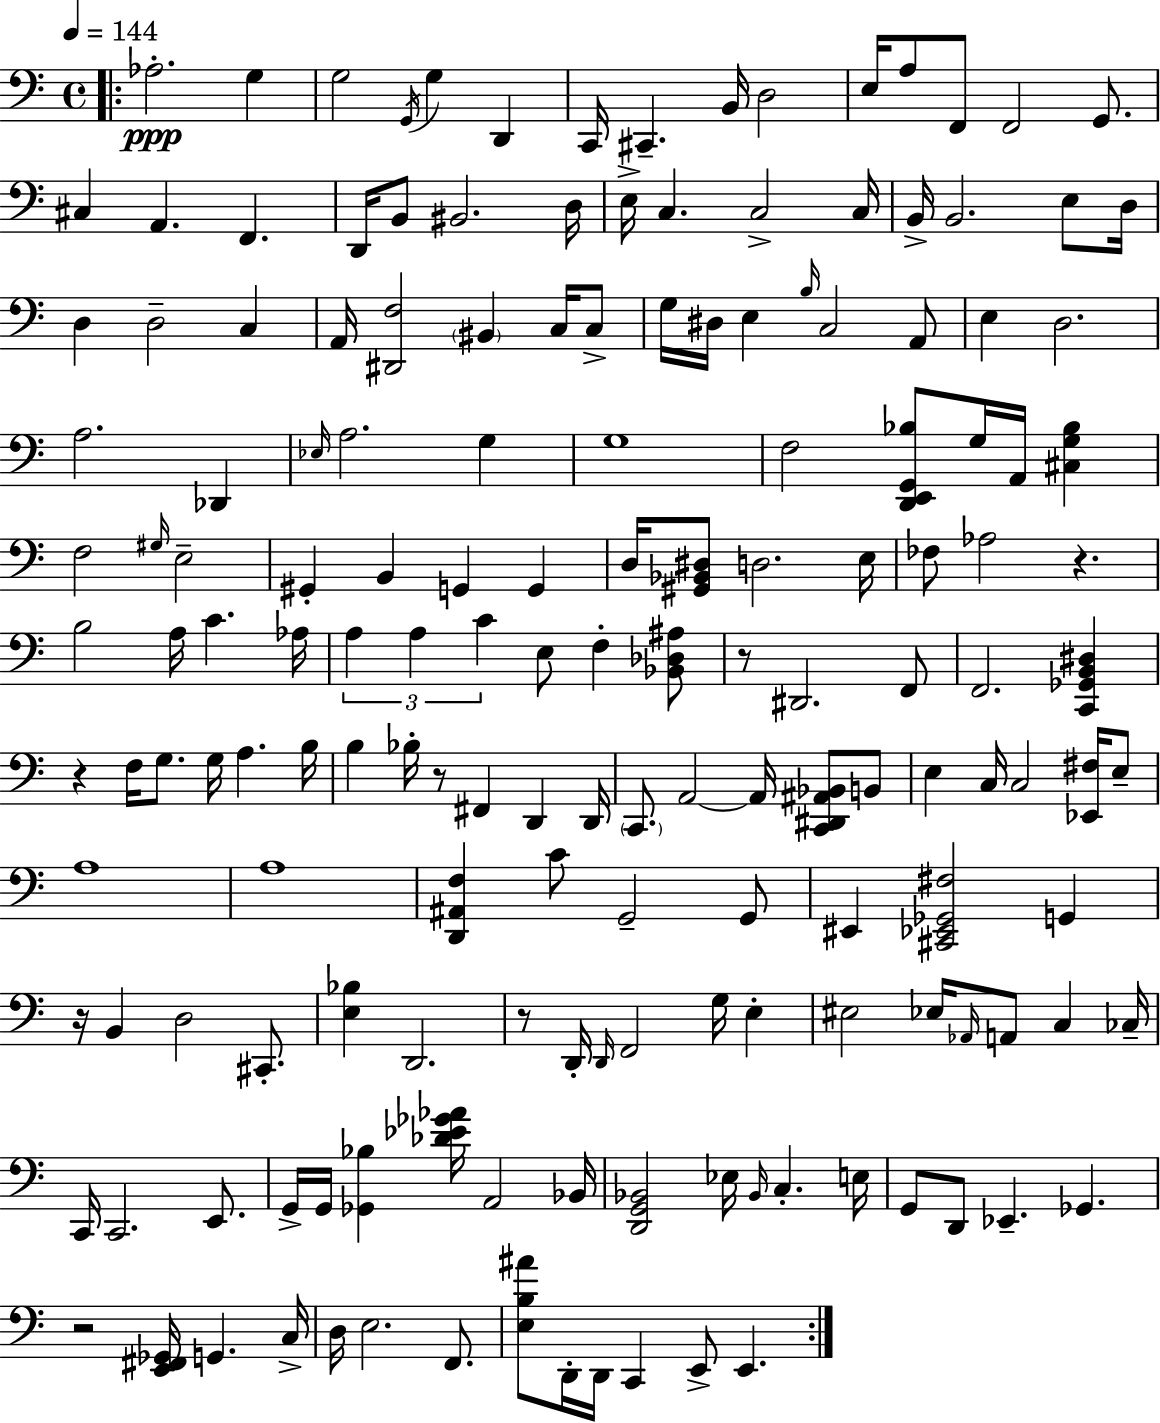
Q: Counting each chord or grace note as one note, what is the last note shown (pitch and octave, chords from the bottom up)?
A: E2